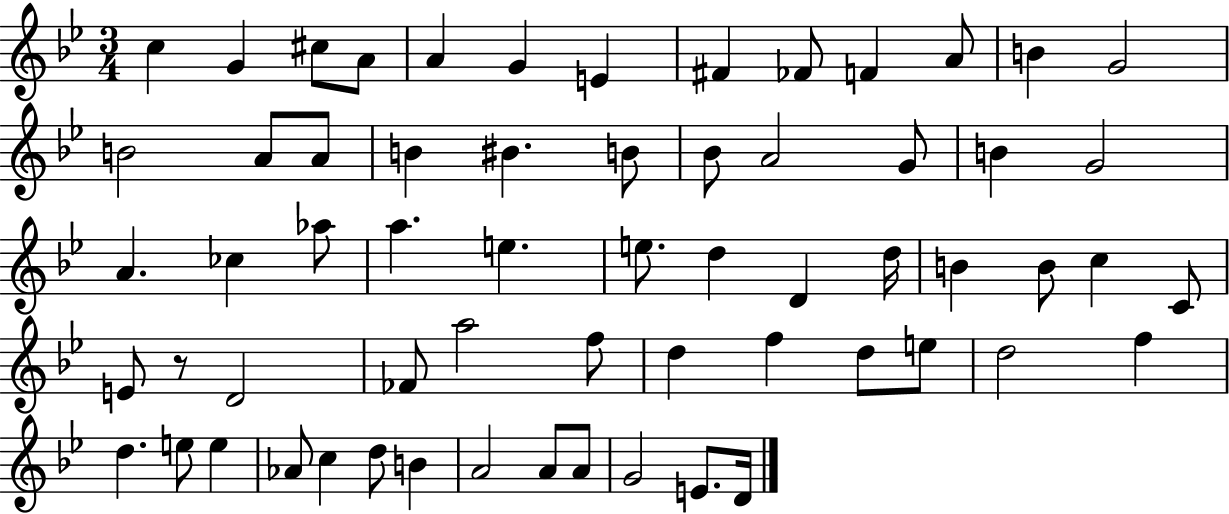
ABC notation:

X:1
T:
M:3/4
L:1/8
K:Bb
c2 G2 ^c A | A2 G2 =E2 | ^F2 _F =F2 A | =B2 G4 |
=B4 A A | =B2 ^B3 =B | B A4 G | =B2 G4 |
A3 _c2 _a | a3 =e3 | =e3/2 d2 D2 d/2 | =B2 =B c2 C |
=E z D4 | _F a4 =f | d2 f2 d =e | d4 f2 |
d3 =e =e2 | _A c2 d =B2 | A4 A A | G4 =E3/2 D/2 |]